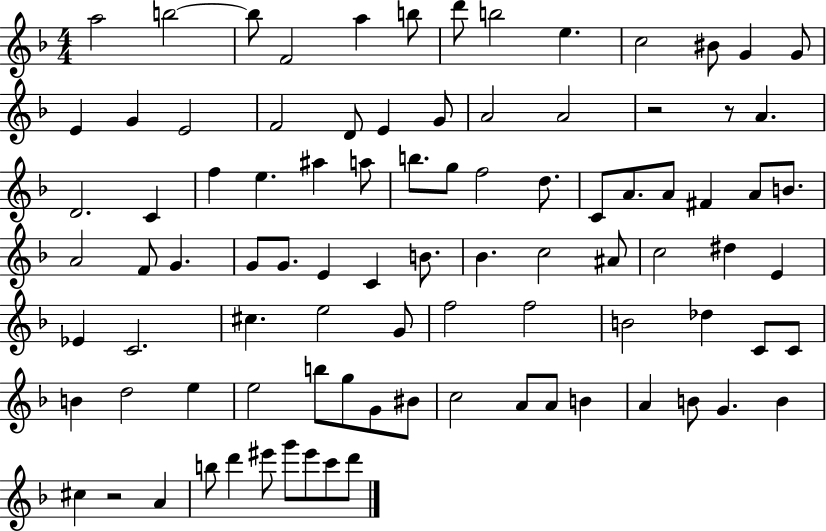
A5/h B5/h B5/e F4/h A5/q B5/e D6/e B5/h E5/q. C5/h B#4/e G4/q G4/e E4/q G4/q E4/h F4/h D4/e E4/q G4/e A4/h A4/h R/h R/e A4/q. D4/h. C4/q F5/q E5/q. A#5/q A5/e B5/e. G5/e F5/h D5/e. C4/e A4/e. A4/e F#4/q A4/e B4/e. A4/h F4/e G4/q. G4/e G4/e. E4/q C4/q B4/e. Bb4/q. C5/h A#4/e C5/h D#5/q E4/q Eb4/q C4/h. C#5/q. E5/h G4/e F5/h F5/h B4/h Db5/q C4/e C4/e B4/q D5/h E5/q E5/h B5/e G5/e G4/e B#4/e C5/h A4/e A4/e B4/q A4/q B4/e G4/q. B4/q C#5/q R/h A4/q B5/e D6/q E#6/e G6/e E#6/e C6/e D6/e